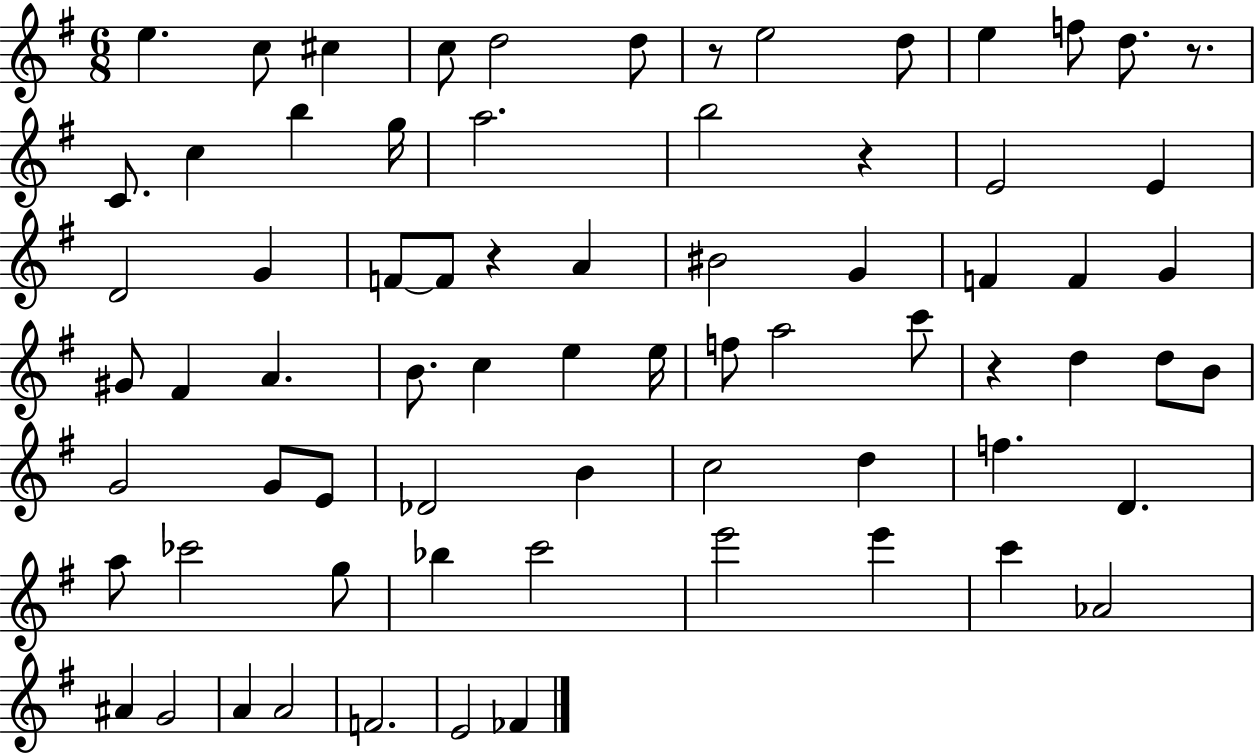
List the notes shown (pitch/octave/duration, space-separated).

E5/q. C5/e C#5/q C5/e D5/h D5/e R/e E5/h D5/e E5/q F5/e D5/e. R/e. C4/e. C5/q B5/q G5/s A5/h. B5/h R/q E4/h E4/q D4/h G4/q F4/e F4/e R/q A4/q B#4/h G4/q F4/q F4/q G4/q G#4/e F#4/q A4/q. B4/e. C5/q E5/q E5/s F5/e A5/h C6/e R/q D5/q D5/e B4/e G4/h G4/e E4/e Db4/h B4/q C5/h D5/q F5/q. D4/q. A5/e Cb6/h G5/e Bb5/q C6/h E6/h E6/q C6/q Ab4/h A#4/q G4/h A4/q A4/h F4/h. E4/h Fb4/q